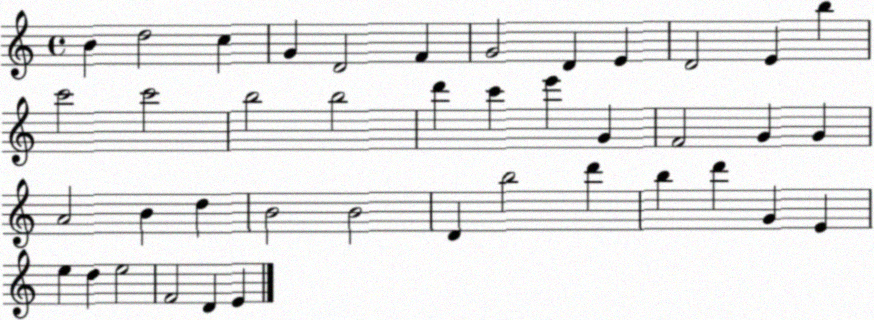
X:1
T:
M:C
L:1/8
K:C
B2 d4 c2 | G2 D4 F2 | G4 D2 E2 | D4 E2 b2 |
c'4 c'4 | b4 b4 | d'2 c'2 e'2 G2 | F4 G2 G2 |
A4 B2 d2 | B4 B4 | D2 b4 d'2 | b2 d'2 G2 E2 |
e2 d2 e4 | F4 D2 E2 |]